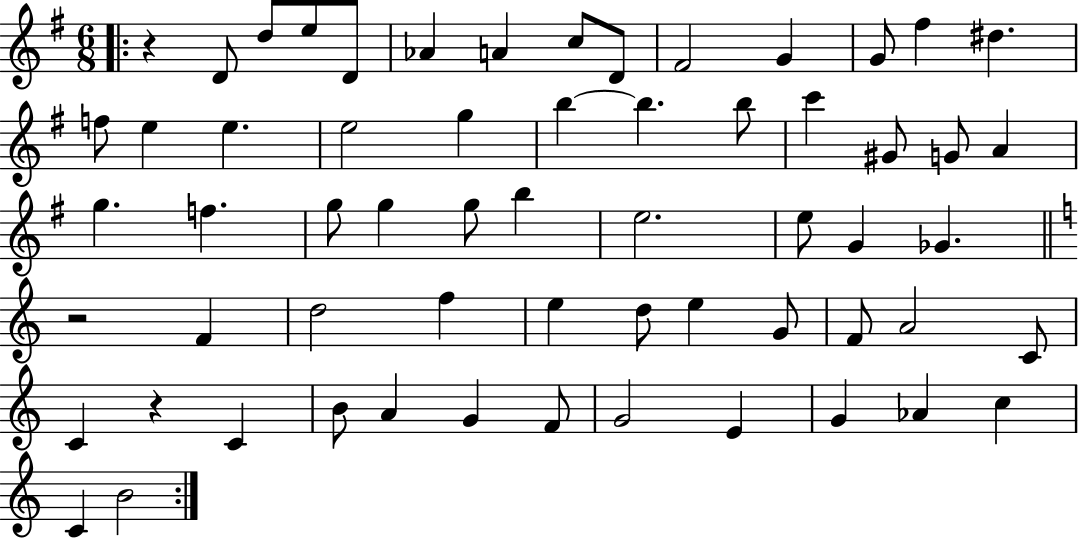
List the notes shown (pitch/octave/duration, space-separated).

R/q D4/e D5/e E5/e D4/e Ab4/q A4/q C5/e D4/e F#4/h G4/q G4/e F#5/q D#5/q. F5/e E5/q E5/q. E5/h G5/q B5/q B5/q. B5/e C6/q G#4/e G4/e A4/q G5/q. F5/q. G5/e G5/q G5/e B5/q E5/h. E5/e G4/q Gb4/q. R/h F4/q D5/h F5/q E5/q D5/e E5/q G4/e F4/e A4/h C4/e C4/q R/q C4/q B4/e A4/q G4/q F4/e G4/h E4/q G4/q Ab4/q C5/q C4/q B4/h